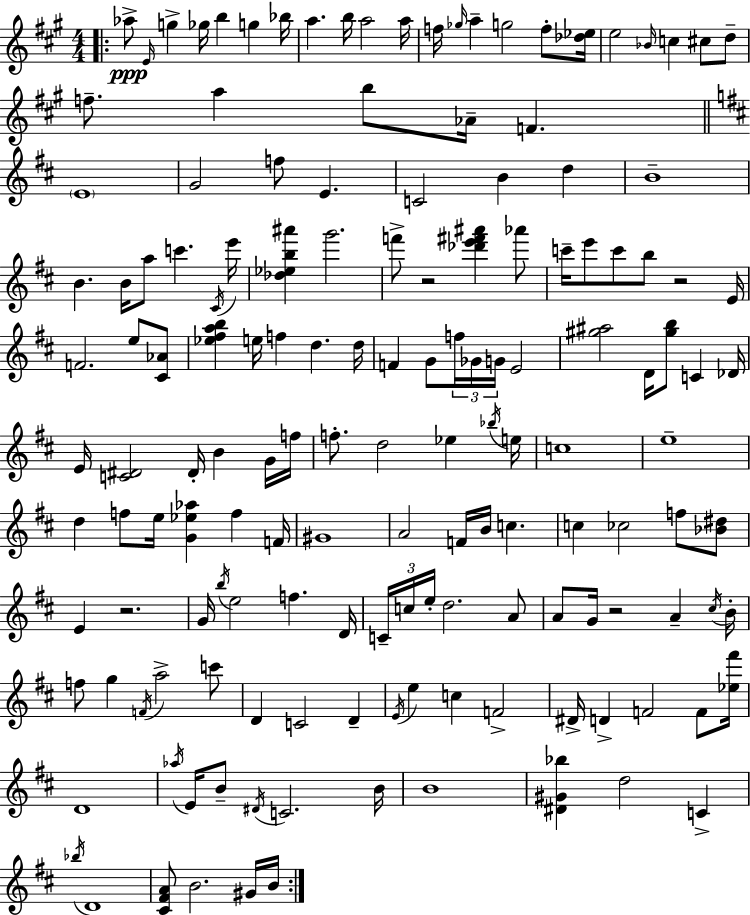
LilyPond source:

{
  \clef treble
  \numericTimeSignature
  \time 4/4
  \key a \major
  \repeat volta 2 { \bar ".|:" aes''8->\ppp \grace { e'16 } g''4-> ges''16 b''4 g''4 bes''16 | a''4. b''16 a''2 a''16 | f''16 \grace { ges''16 } a''4-- g''2 f''8-. <des'' ees''>16 | e''2 \grace { bes'16 } c''4 cis''8 d''8-- | \break f''8.-- a''4 b''8 aes'16-- f'4. | \bar "||" \break \key b \minor \parenthesize e'1 | g'2 f''8 e'4. | c'2 b'4 d''4 | b'1-- | \break b'4. b'16 a''8 c'''4. \acciaccatura { cis'16 } e'''16 | <des'' ees'' b'' ais'''>4 g'''2. | f'''8-> r2 <des''' e''' fis''' ais'''>4 aes'''8 | c'''16-- e'''8 c'''8 b''8 r2 e'16 | \break f'2. e''8 <cis' aes'>8 | <ees'' fis'' a'' b''>4 e''16 f''4 d''4. d''16 | f'4 g'8 \tuplet 3/2 { f''16 ges'16 g'16 } e'2 | <gis'' ais''>2 d'16 <gis'' b''>8 c'4 des'16 | \break e'16 <c' dis'>2 dis'16-. b'4 g'16 f''16 | f''8.-. d''2 ees''4 \acciaccatura { bes''16 } e''16 | c''1 | e''1-- | \break d''4 f''8 e''16 <g' ees'' aes''>4 f''4 f'16 | gis'1 | a'2 f'16 b'16 c''4. | c''4 ces''2 f''8 <bes' dis''>8 | \break e'4 r2. | g'16 \acciaccatura { b''16 } e''2 f''4. d'16 | \tuplet 3/2 { c'16-- c''16 e''16-. } d''2. a'8 | a'8 g'16 r2 a'4-- \acciaccatura { cis''16 } b'16-. | \break f''8 g''4 \acciaccatura { f'16 } a''2-> c'''8 | d'4 c'2 d'4-- | \acciaccatura { e'16 } e''4 c''4 f'2-> | dis'16-> d'4-> f'2 f'8 <ees'' fis'''>16 | \break d'1 | \acciaccatura { aes''16 } e'16 b'8-- \acciaccatura { dis'16 } c'2. b'16 | b'1 | <dis' gis' bes''>4 d''2 c'4-> | \break \acciaccatura { bes''16 } d'1 | <cis' fis' a'>8 b'2. gis'16 b'16 | }
}